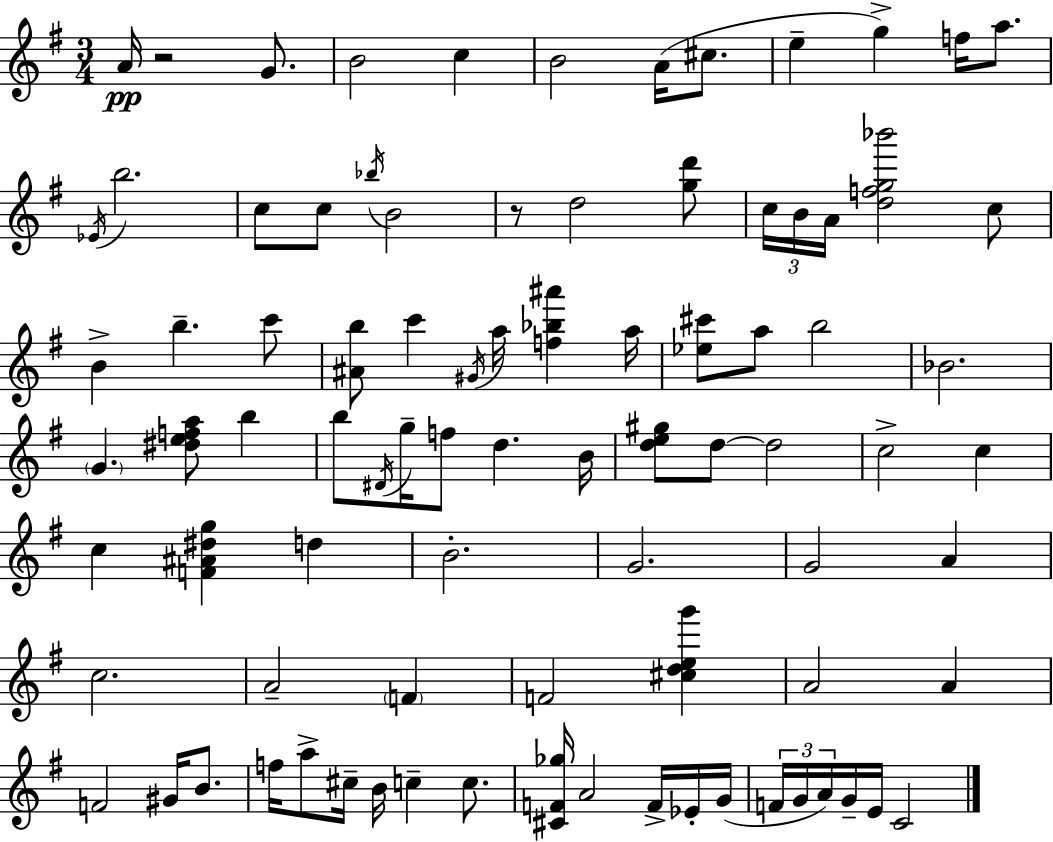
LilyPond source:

{
  \clef treble
  \numericTimeSignature
  \time 3/4
  \key g \major
  a'16\pp r2 g'8. | b'2 c''4 | b'2 a'16( cis''8. | e''4-- g''4->) f''16 a''8. | \break \acciaccatura { ees'16 } b''2. | c''8 c''8 \acciaccatura { bes''16 } b'2 | r8 d''2 <g'' d'''>8 | \tuplet 3/2 { c''16 b'16 a'16 } <d'' f'' g'' bes'''>2 c''8 | \break b'4-> b''4.-- c'''8 | <ais' b''>8 c'''4 \acciaccatura { gis'16 } a''16 <f'' bes'' ais'''>4 a''16 | <ees'' cis'''>8 a''8 b''2 | bes'2. | \break \parenthesize g'4. <dis'' e'' f'' a''>8 b''4 | b''8 \acciaccatura { dis'16 } g''16-- f''8 d''4. b'16 | <d'' e'' gis''>8 d''8~ d''2 | c''2-> c''4 | \break c''4 <f' ais' dis'' g''>4 d''4 | b'2.-. | g'2. | g'2 a'4 | \break c''2. | a'2-- \parenthesize f'4 | f'2 <cis'' d'' e'' g'''>4 | a'2 a'4 | \break f'2 gis'16 b'8. | f''16 a''8-> cis''16-- b'16 c''4-- c''8. | <cis' f' ges''>16 a'2 f'16-> ees'16-. g'16( | \tuplet 3/2 { f'16 g'16 a'16) } g'16-- e'16 c'2 | \break \bar "|."
}